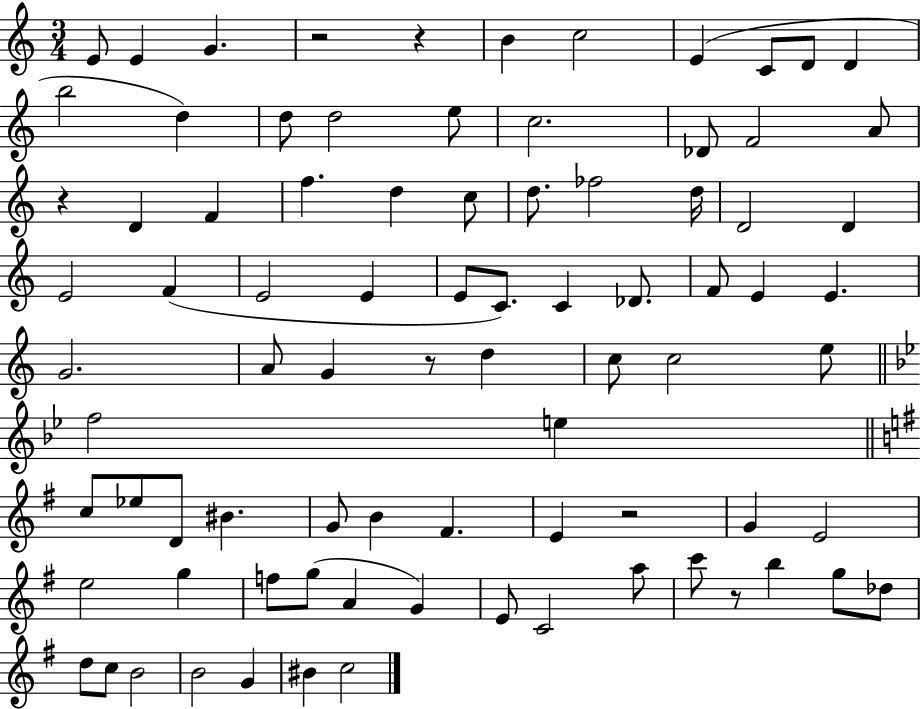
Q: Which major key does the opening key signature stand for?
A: C major